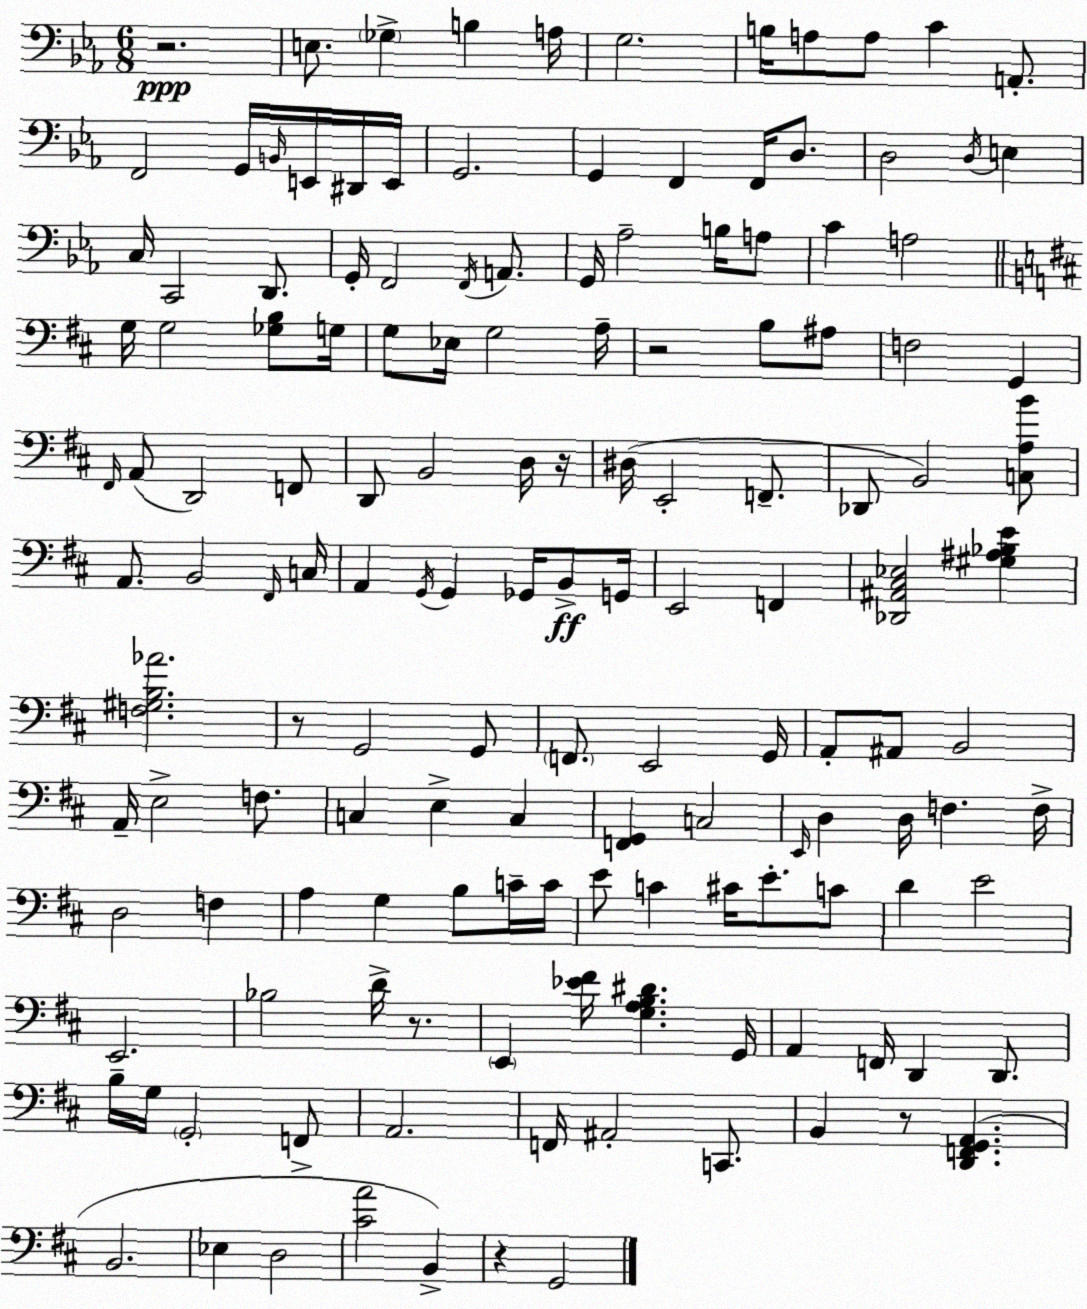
X:1
T:
M:6/8
L:1/8
K:Eb clef=bass
!ppp!z6 | =E,3/2 !accent!_G,2 =B,2 =A,/2 | G,6 | =B,/2 =A, =A, C2 .=A,,3/2 |
F,,4 G,,/2 {=B,,/2} =E,,/2 ^D,,/2 =E,,/2 | G,,6 | G,,2 F,,2 F,,/2 D,3/2 | D,4 {/D,/2} =E,2 |
C,/2 C,,4 D,,3/2 | .G,,/2 F,,4 {/F,,/2} =A,,3/2 | G,,/2 !tenuto!A,4 =B,/2 =A, | C2 =A,4 ||
K:D clef=bass
G,/2 G,4 [_G,B,] =G,/2 | G, _E,/2 G,4 !tenuto!A,/2 | z4 B, ^A, | =F,4 G,,2 |
{F,,/2} (A,, D,,4) =F,, | D,, B,,4 D,/2 z/2 | (^D,/2 .E,,4 !tenuto!=F,,3/2 | _D,, B,,4) [=C,A,B] |
A,,3/2 B,,4 {F,,/2} =C,/2 | A,,2 {/G,,/2} G,,2 _G,,/2 !ff!!accent!B,, =G,,/2 | E,,4 =F,,2 | [_D,,^A,,C,_E,]4 [^G,^A,_B,=E]2 |
[=F,^G,B,_A]6 | z G,,4 G,, | =F,,3/2 E,,4 G,,/2 | .A,, ^A,, B,,4 |
!tenuto!A,,/2 !accent!E,4 =F,3/2 | =C,2 !accent!E,2 =C,2 | [=F,,G,,]2 =C,4 | {E,,/2} D,2 D,/2 =F,3 !accent!=F,/2 |
D,4 =F,2 | A,2 G,2 B, !tenuto!=C/2 =C/2 | E =C2 ^C/2 .E3/2 =C | D2 E4 |
E,,6 | _B,4 !accent!D/2 z3/2 | E,,2 [_EF]/2 [G,A,B,^D]3 G,,/2 | A,,2 =F,,/2 D,,2 D,,3/2 |
!tenuto!B,/2 G,/2 .G,,4 !accent!=F,, | A,,6 | =F,,/2 .^A,,4 =C,,3/2 | B,,2 z ([D,,=F,,G,,A,,]3 |
B,,6 | _E,2 D,4 | [CA]4 !accent!B,,2) | z2 G,,4 |]